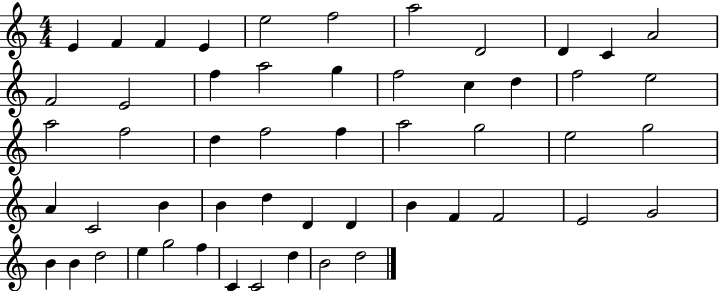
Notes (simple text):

E4/q F4/q F4/q E4/q E5/h F5/h A5/h D4/h D4/q C4/q A4/h F4/h E4/h F5/q A5/h G5/q F5/h C5/q D5/q F5/h E5/h A5/h F5/h D5/q F5/h F5/q A5/h G5/h E5/h G5/h A4/q C4/h B4/q B4/q D5/q D4/q D4/q B4/q F4/q F4/h E4/h G4/h B4/q B4/q D5/h E5/q G5/h F5/q C4/q C4/h D5/q B4/h D5/h